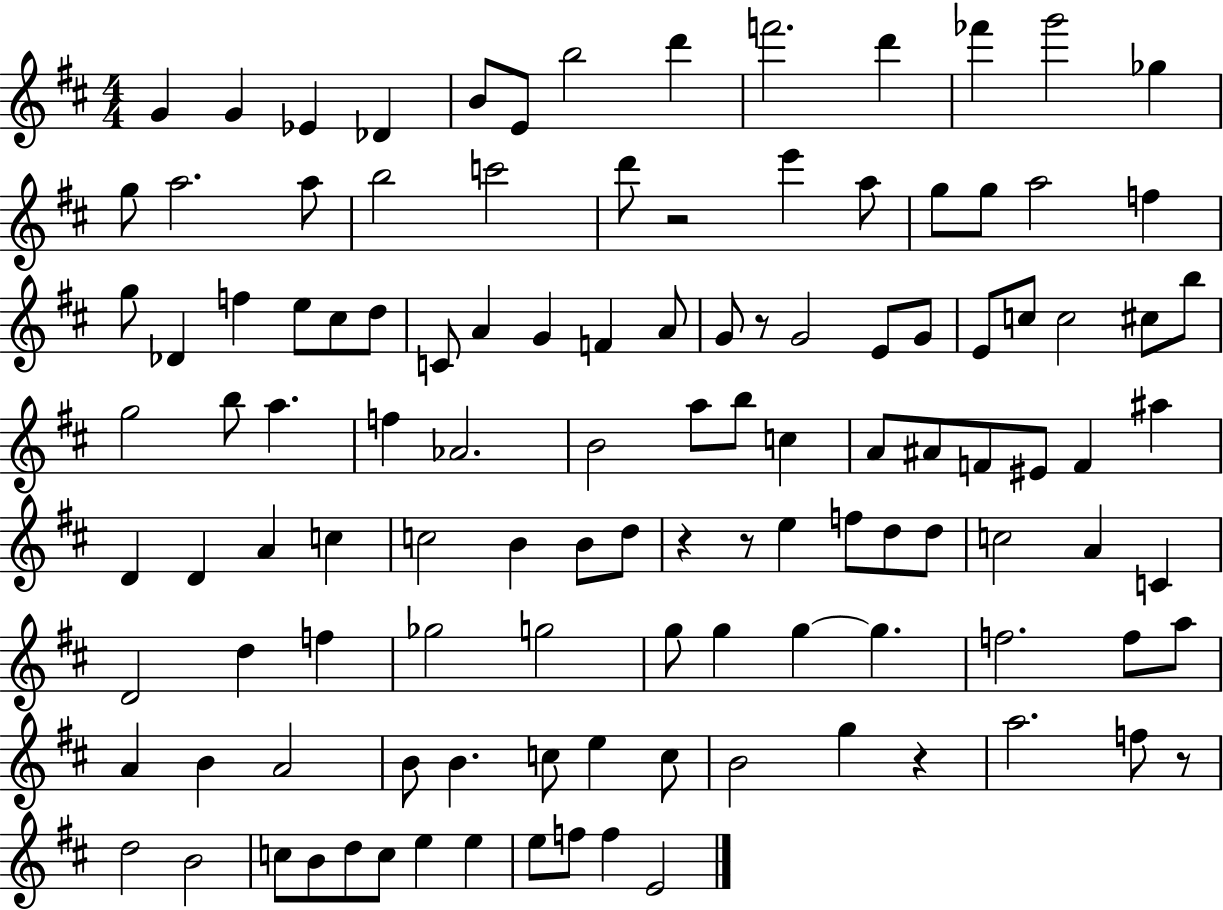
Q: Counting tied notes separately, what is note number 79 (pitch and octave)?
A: Gb5